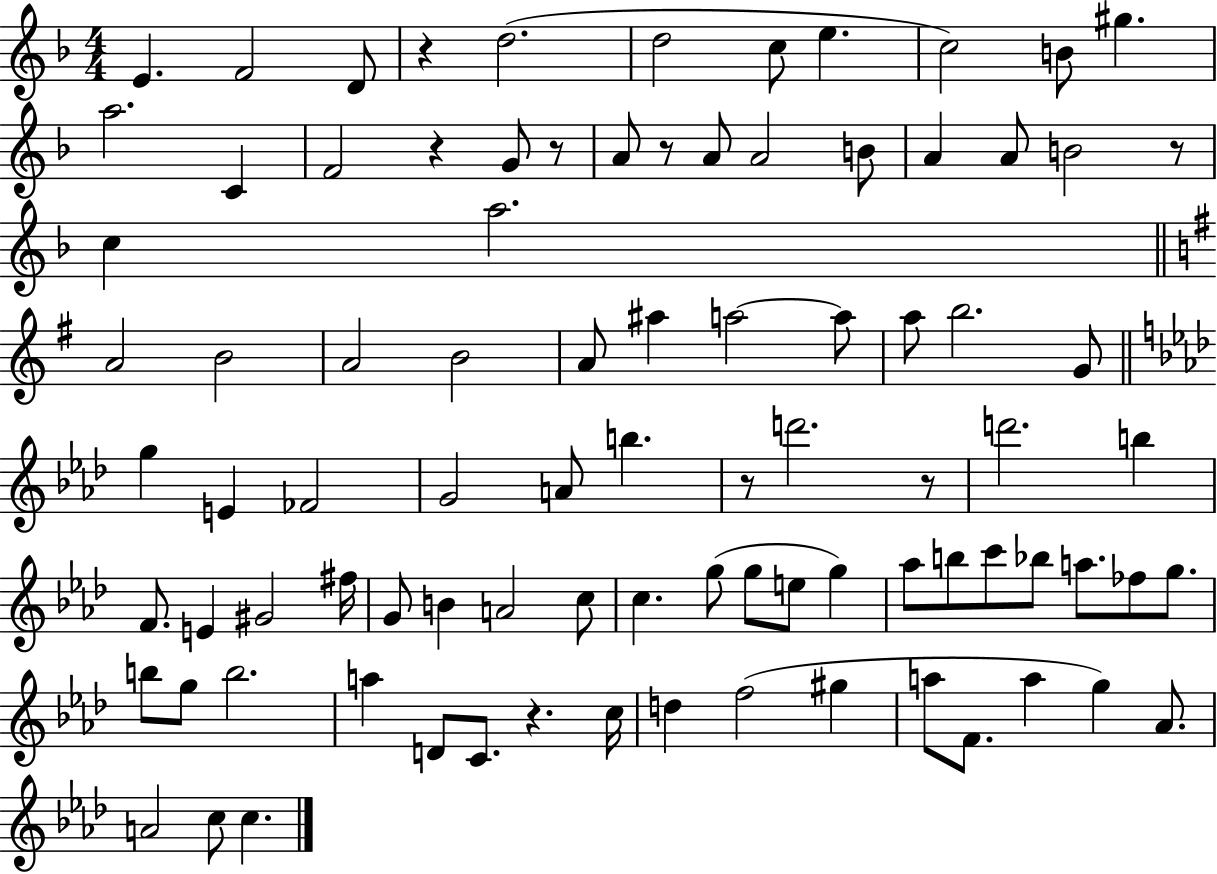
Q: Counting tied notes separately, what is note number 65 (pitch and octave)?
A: G5